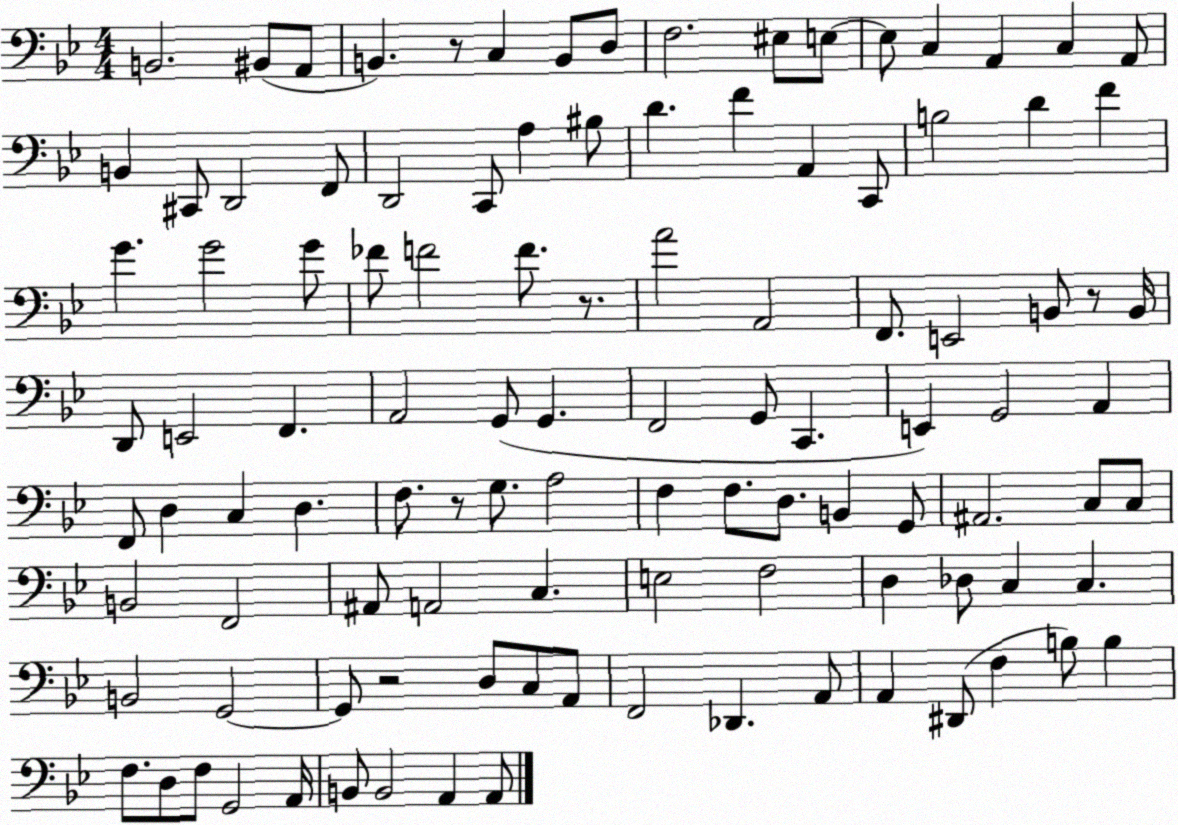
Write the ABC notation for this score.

X:1
T:
M:4/4
L:1/8
K:Bb clef=bass
=B,,6 (^B,, A,, | =B,,3) z C,2 =B,, D, | F,6 ^E, =E,- | =E, C,2 A,,2 C,2 A,, |
=B,,2 ^C,, D,,4 F,, | D,,4 C,, A,2 ^B, | D3 F2 A,,2 C,, | =B,4 D2 F2 |
G3 G4 G | _F =F4 =F3/2 z3/2 | A4 A,,4 | F,,3/2 =E,,4 =B,, z =B,,/2 |
D,, =E,,4 F,,3 | A,,4 (G,, G,,3 | F,,4 G,, C,,3 | =E,,2) G,,4 A,,2 |
F,, D,2 C,2 D,3 | F,3/2 z G,3/2 A,4 | F,2 F,3/2 D,3/2 =B,,2 G,, | ^A,,6 C, C, |
=B,,4 F,,4 | ^A,, =A,,4 C,3 | =E,4 F,4 | D,2 _D, C,2 C,3 |
=B,,4 G,,4- | G,, z4 D, C, A,, | F,,4 _D,,3 A,, | A,,2 (^D,, F,2 =B,) =B,2 |
F,3/2 D, F, G,,4 A,,/2 | =B,, =B,,4 A,,2 A,, |]